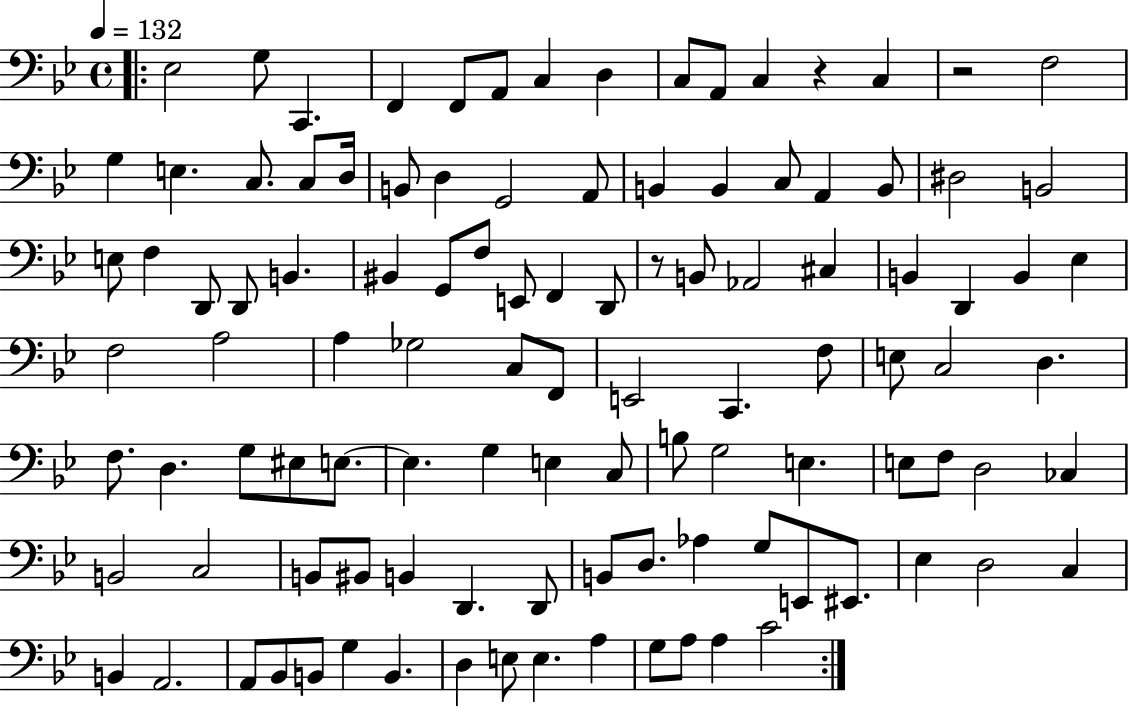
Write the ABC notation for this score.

X:1
T:
M:C
L:1/8
Q:1/4=132
K:Bb clef=bass
|: E,4 G, C,,3 | F,,2 F,, A,, C,2 D,2 | C, A,, C,2 z2 C,2 | z4 F,4 |
G,2 =E,3 C,3/2 C, D,/2 | =B,, D,2 G,,4 A,, | =B,,2 =B,,2 C, A,,2 =B,, | ^D,4 =B,,4 |
=E, F,2 D,, D,, =B,,3 | ^B,,2 G,, F, =E,, F,,2 D,, | z =B,, _A,,4 ^C,2 | =B,,2 D,,2 =B,,2 E,2 |
F,4 A,4 | A,2 _G,4 C, F,, | =E,,4 C,,3 F, | =E, C,4 D,3 |
F,3/2 D,3 G, ^E, =E,3/2- | =E,3 G,2 =E,2 C, | =B, G,4 =E,3 | =E, F, D,4 _C,2 |
=B,,4 C,4 | =B,, ^B,, =B,,2 D,,3 D,, | =B,, D,3/2 _A,2 G, =E,, ^E,,3/2 | E,2 D,4 C,2 |
=B,,2 A,,6 | A,, B,, =B,, G,2 =B,,3 | D,2 =E, =E,3 A,2 | G, A, A,2 C4 :|